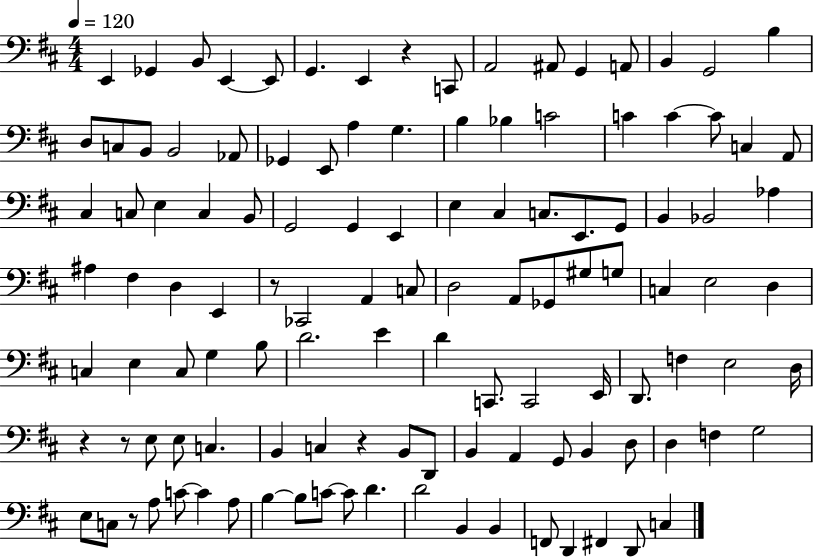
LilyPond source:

{
  \clef bass
  \numericTimeSignature
  \time 4/4
  \key d \major
  \tempo 4 = 120
  e,4 ges,4 b,8 e,4~ e,8 | g,4. e,4 r4 c,8 | a,2 ais,8 g,4 a,8 | b,4 g,2 b4 | \break d8 c8 b,8 b,2 aes,8 | ges,4 e,8 a4 g4. | b4 bes4 c'2 | c'4 c'4~ c'8 c4 a,8 | \break cis4 c8 e4 c4 b,8 | g,2 g,4 e,4 | e4 cis4 c8. e,8. g,8 | b,4 bes,2 aes4 | \break ais4 fis4 d4 e,4 | r8 ces,2 a,4 c8 | d2 a,8 ges,8 gis8 g8 | c4 e2 d4 | \break c4 e4 c8 g4 b8 | d'2. e'4 | d'4 c,8. c,2 e,16 | d,8. f4 e2 d16 | \break r4 r8 e8 e8 c4. | b,4 c4 r4 b,8 d,8 | b,4 a,4 g,8 b,4 d8 | d4 f4 g2 | \break e8 c8 r8 a8 c'8~ c'4 a8 | b4~ b8 c'8~ c'8 d'4. | d'2 b,4 b,4 | f,8 d,4 fis,4 d,8 c4 | \break \bar "|."
}